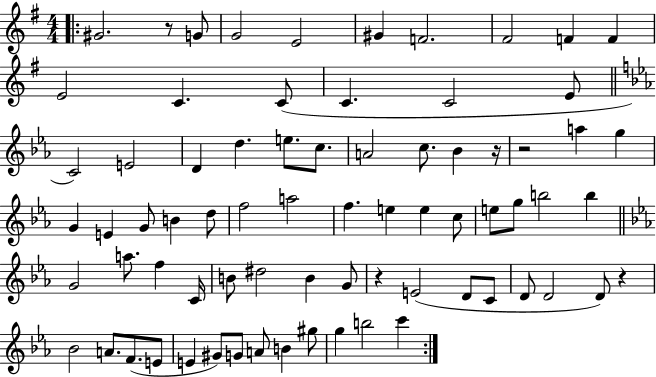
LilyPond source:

{
  \clef treble
  \numericTimeSignature
  \time 4/4
  \key g \major
  \repeat volta 2 { \bar ".|:" gis'2. r8 g'8 | g'2 e'2 | gis'4 f'2. | fis'2 f'4 f'4 | \break e'2 c'4. c'8( | c'4. c'2 e'8 | \bar "||" \break \key c \minor c'2) e'2 | d'4 d''4. e''8. c''8. | a'2 c''8. bes'4 r16 | r2 a''4 g''4 | \break g'4 e'4 g'8 b'4 d''8 | f''2 a''2 | f''4. e''4 e''4 c''8 | e''8 g''8 b''2 b''4 | \break \bar "||" \break \key ees \major g'2 a''8. f''4 c'16 | b'8 dis''2 b'4 g'8 | r4 e'2( d'8 c'8 | d'8 d'2 d'8) r4 | \break bes'2 a'8. f'8.( e'8 | e'4 gis'8) g'8 a'8 b'4 gis''8 | g''4 b''2 c'''4 | }
}